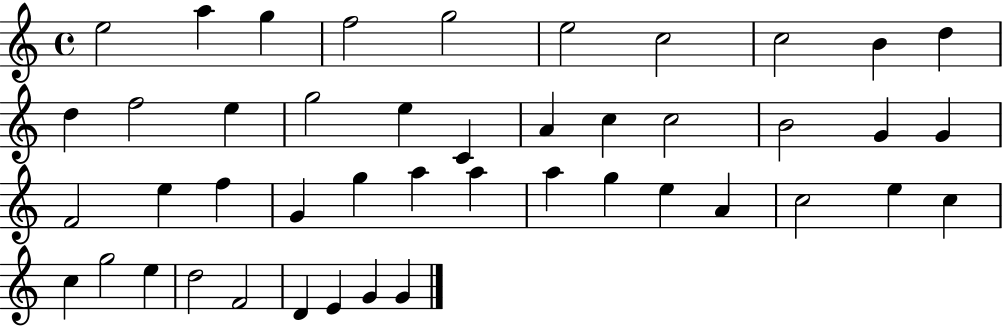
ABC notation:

X:1
T:
M:C
L:1/8
K:C
e4 a2 g2 | f4 g4 | e4 c4 | c4 B2 d2 |
d2 f4 e2 | g4 e2 C2 | A2 c2 c4 | B4 G2 G2 |
F4 e2 f2 | G2 g2 a2 a2 | a2 g2 e2 A2 | c4 e2 c2 |
c2 g4 e2 | d4 F4 | D2 E2 G2 G2 |]